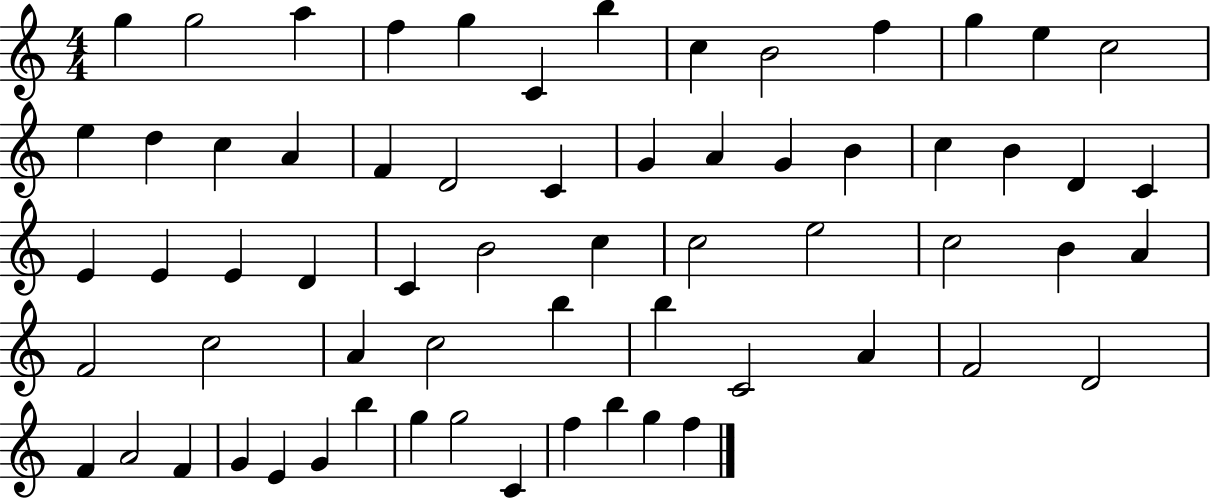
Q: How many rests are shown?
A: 0